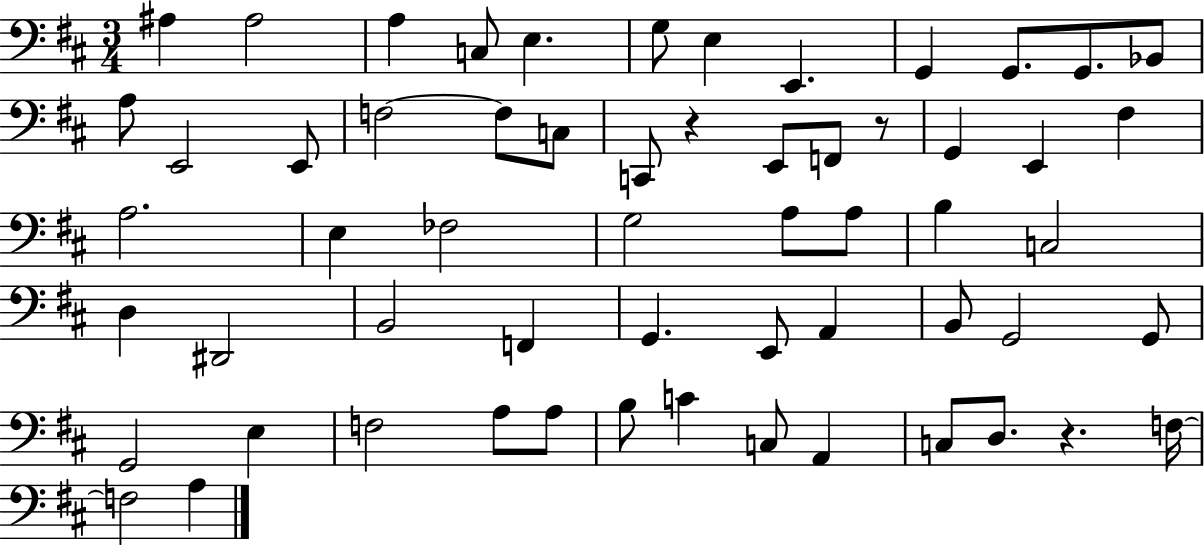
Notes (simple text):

A#3/q A#3/h A3/q C3/e E3/q. G3/e E3/q E2/q. G2/q G2/e. G2/e. Bb2/e A3/e E2/h E2/e F3/h F3/e C3/e C2/e R/q E2/e F2/e R/e G2/q E2/q F#3/q A3/h. E3/q Fb3/h G3/h A3/e A3/e B3/q C3/h D3/q D#2/h B2/h F2/q G2/q. E2/e A2/q B2/e G2/h G2/e G2/h E3/q F3/h A3/e A3/e B3/e C4/q C3/e A2/q C3/e D3/e. R/q. F3/s F3/h A3/q